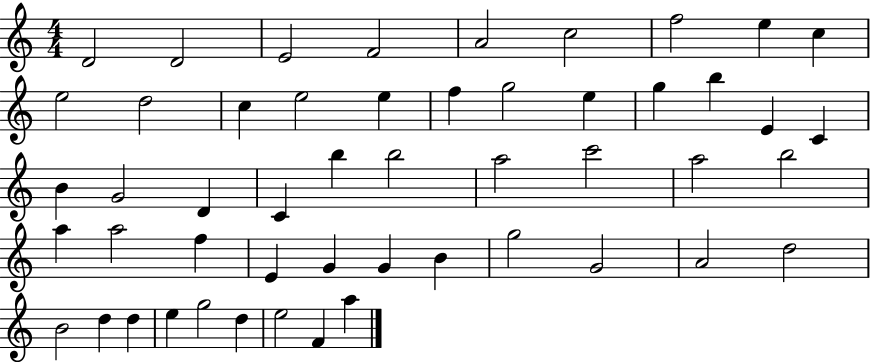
X:1
T:
M:4/4
L:1/8
K:C
D4 D4 | E4 F4 | A4 c4 | f4 e2 c2 |
e4 d4 | c2 e4 e2 | f2 g4 e2 | g2 b2 E2 C2 |
B2 G4 D2 | C2 b2 b4 | a4 c'4 | a4 b4 |
a2 a4 f2 | E2 G2 G2 B2 | g4 G4 | A4 d4 |
B4 d2 d2 | e2 g4 d2 | e4 F2 a2 |]